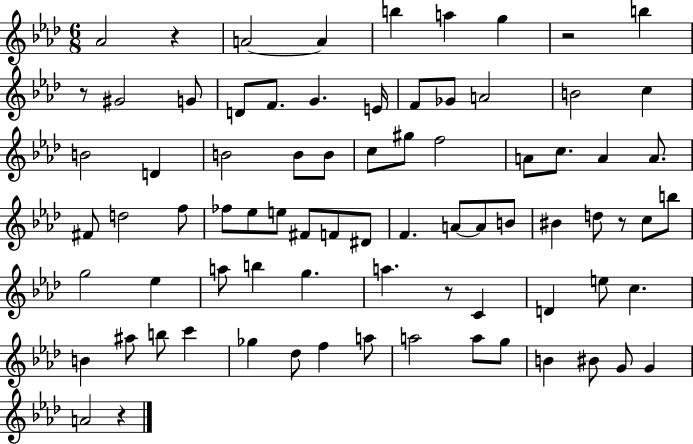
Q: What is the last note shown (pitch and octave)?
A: A4